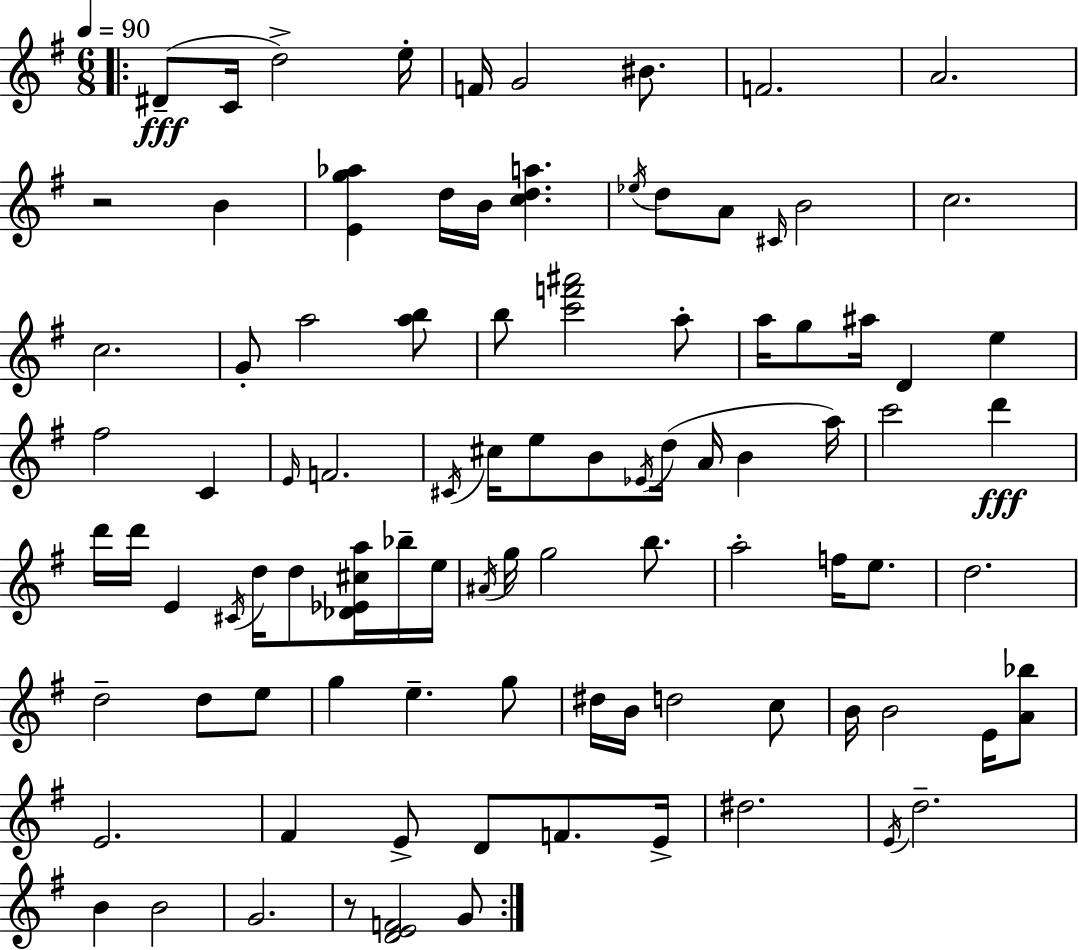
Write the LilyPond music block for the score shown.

{
  \clef treble
  \numericTimeSignature
  \time 6/8
  \key g \major
  \tempo 4 = 90
  \repeat volta 2 { \bar ".|:" dis'8--(\fff c'16 d''2->) e''16-. | f'16 g'2 bis'8. | f'2. | a'2. | \break r2 b'4 | <e' g'' aes''>4 d''16 b'16 <c'' d'' a''>4. | \acciaccatura { ees''16 } d''8 a'8 \grace { cis'16 } b'2 | c''2. | \break c''2. | g'8-. a''2 <a'' b''>8 | b''8 <c''' f''' ais'''>2 a''8-. | a''16 g''8 ais''16 d'4 e''4 | \break fis''2 c'4 | \grace { e'16 } f'2. | \acciaccatura { cis'16 } cis''16 e''8 b'8 \acciaccatura { ees'16 }( d''16 a'16 b'4 a''16) | c'''2 d'''4\fff | \break d'''16 d'''16 e'4 \acciaccatura { cis'16 } d''16 d''8 <des' ees' cis'' a''>16 bes''16-- e''16 | \acciaccatura { ais'16 } g''16 g''2 b''8. | a''2-. f''16 e''8. | d''2. | \break d''2-- d''8 e''8 | g''4 e''4.-- g''8 | dis''16 b'16 d''2 c''8 | b'16 b'2 e'16 <a' bes''>8 | \break e'2. | fis'4 e'8-> d'8 f'8. e'16-> | dis''2. | \acciaccatura { e'16 } d''2.-- | \break b'4 b'2 | g'2. | r8 <d' e' f'>2 g'8 | }
}